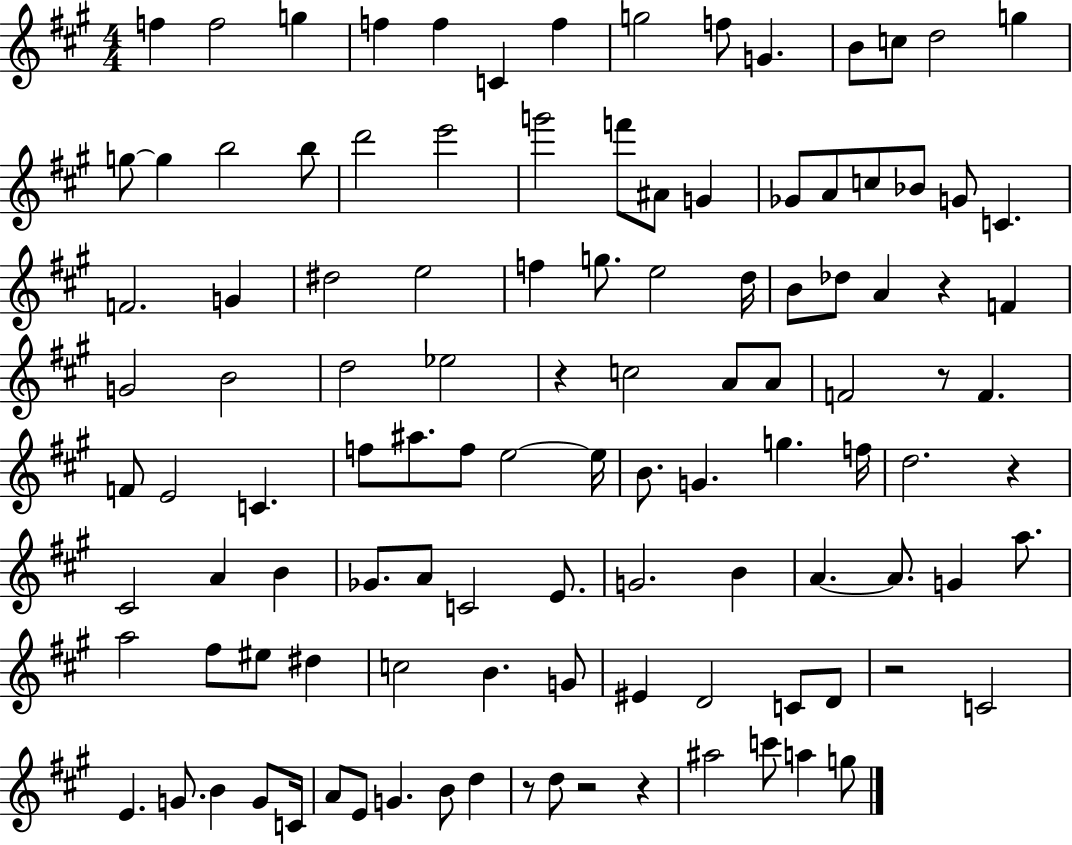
{
  \clef treble
  \numericTimeSignature
  \time 4/4
  \key a \major
  f''4 f''2 g''4 | f''4 f''4 c'4 f''4 | g''2 f''8 g'4. | b'8 c''8 d''2 g''4 | \break g''8~ g''4 b''2 b''8 | d'''2 e'''2 | g'''2 f'''8 ais'8 g'4 | ges'8 a'8 c''8 bes'8 g'8 c'4. | \break f'2. g'4 | dis''2 e''2 | f''4 g''8. e''2 d''16 | b'8 des''8 a'4 r4 f'4 | \break g'2 b'2 | d''2 ees''2 | r4 c''2 a'8 a'8 | f'2 r8 f'4. | \break f'8 e'2 c'4. | f''8 ais''8. f''8 e''2~ e''16 | b'8. g'4. g''4. f''16 | d''2. r4 | \break cis'2 a'4 b'4 | ges'8. a'8 c'2 e'8. | g'2. b'4 | a'4.~ a'8. g'4 a''8. | \break a''2 fis''8 eis''8 dis''4 | c''2 b'4. g'8 | eis'4 d'2 c'8 d'8 | r2 c'2 | \break e'4. g'8. b'4 g'8 c'16 | a'8 e'8 g'4. b'8 d''4 | r8 d''8 r2 r4 | ais''2 c'''8 a''4 g''8 | \break \bar "|."
}